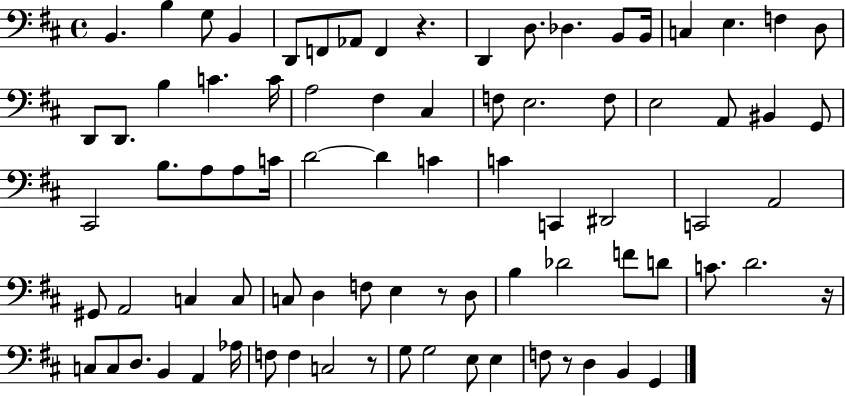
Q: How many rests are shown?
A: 5